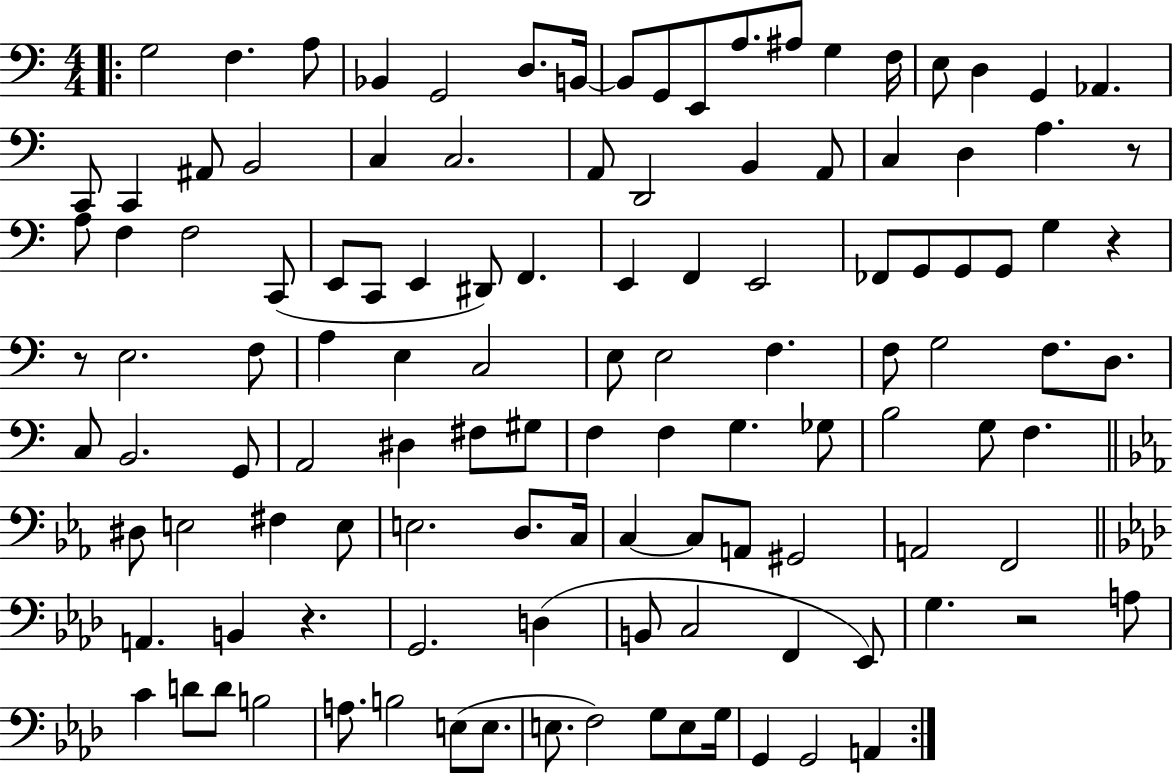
X:1
T:
M:4/4
L:1/8
K:C clef=bass
|: G,4 F,3 A, | _B,,2 G,,4 D,3/2 =B,,/2- | B,, G,, E,, A,3/2 ^A, G,2 F,/2 | E, D,2 G,,2 _A,,3 |
C,, C,,2 ^A,, B,,4 | C,2 C,6 | A,, D,,4 B,,2 A,, | C,2 D,2 A,3 z |
A, F,2 F,4 (C,, | E,, C,, E,,2 ^D,,) F,,3 | E,,2 F,,2 E,,4 | _F,, G,, G,, G,, G,2 z2 |
z E,6 F, | A,2 E,2 C,4 | E, E,4 F,3 | F, G,4 F,3/2 D,3/2 |
C, B,,6 G,, | A,,4 ^D,2 ^F, ^G, | F,2 F,2 G,3 _G, | B,4 G, F,3 ||
K:Eb clef=bass
^D, =E,4 ^F,2 =E, | =E,6 D,3/2 C,/2 | C,2- C, =A,, ^G,,4 | =A,,4 F,,4 ||
K:Fm clef=bass
=A,,3 =B,,2 z3 | G,,6 (=D,2 | =B,, C,4 F,,2 E,,) | G,3 z4 =A, |
C2 =D =D =B,4 | =A,3/2 =B,4 (=E, =E,3/2 | =E,3/2 F,4) G, =E, G,/2 | G,,2 G,,4 =A,,2 :|